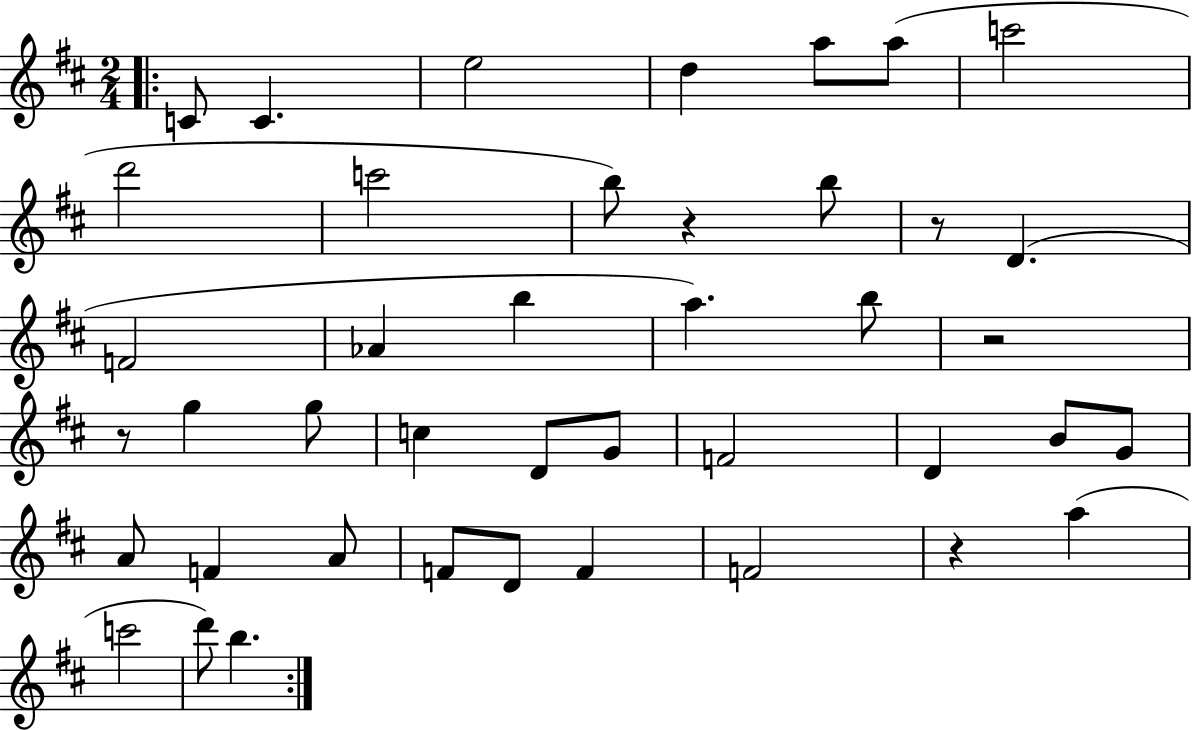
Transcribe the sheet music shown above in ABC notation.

X:1
T:
M:2/4
L:1/8
K:D
|: =C =C3 | e4 | d2 a (a | =c'4 |
d'4 | =c'4 | b) z2 b | z (D3 |
=F4 | _A2 b2 | a3) b | z4 |
z g2 g | =c2 D G | =F4 | D2 B G |
A =F2 A | =F D =F2 | =F4 | z2 (a2 |
=c'4 | d') b3 :|